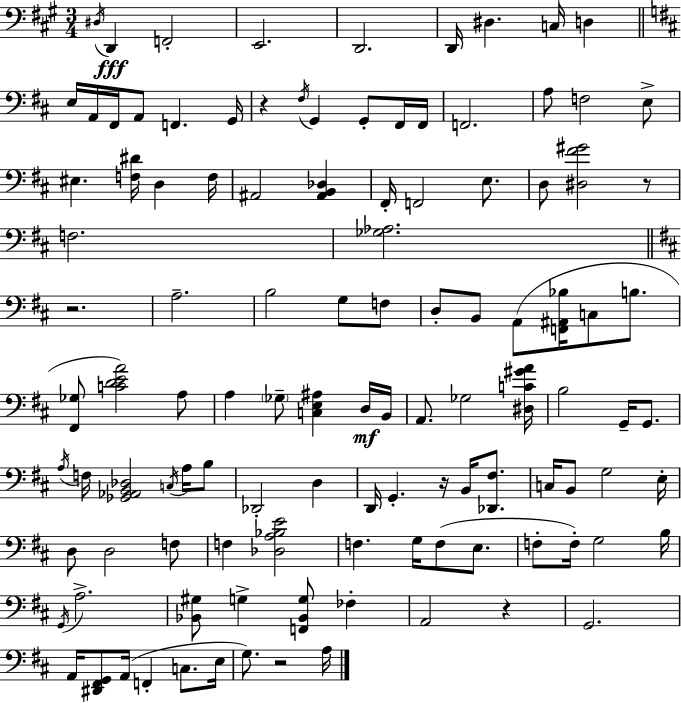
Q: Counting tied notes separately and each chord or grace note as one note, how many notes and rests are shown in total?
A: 112